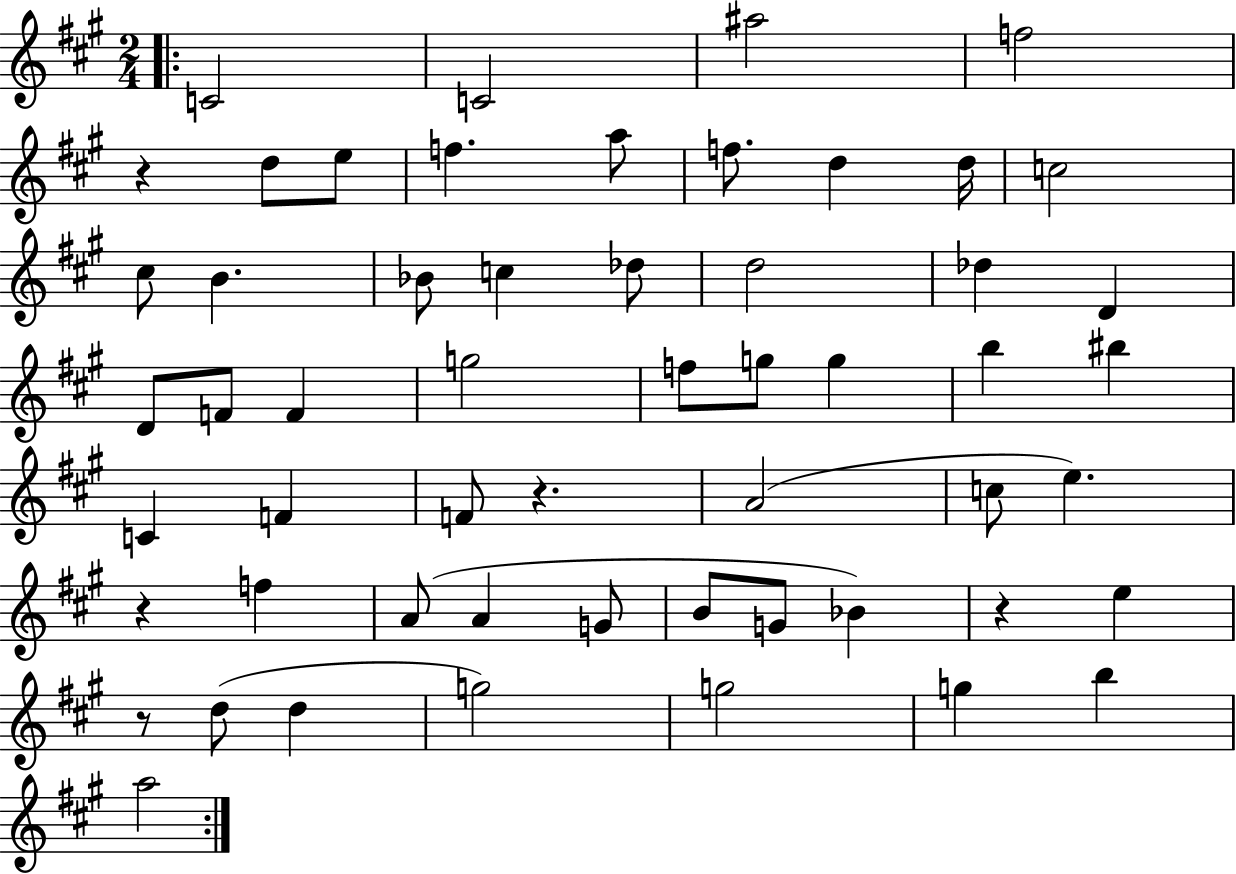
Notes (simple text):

C4/h C4/h A#5/h F5/h R/q D5/e E5/e F5/q. A5/e F5/e. D5/q D5/s C5/h C#5/e B4/q. Bb4/e C5/q Db5/e D5/h Db5/q D4/q D4/e F4/e F4/q G5/h F5/e G5/e G5/q B5/q B#5/q C4/q F4/q F4/e R/q. A4/h C5/e E5/q. R/q F5/q A4/e A4/q G4/e B4/e G4/e Bb4/q R/q E5/q R/e D5/e D5/q G5/h G5/h G5/q B5/q A5/h